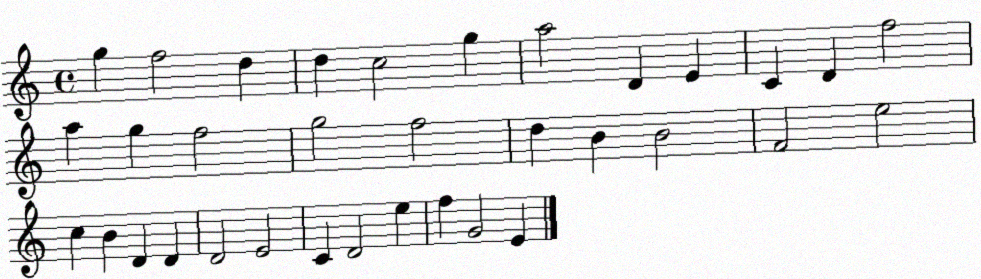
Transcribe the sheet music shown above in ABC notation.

X:1
T:
M:C
L:1/8
K:C
g2 f4 d2 | d2 c4 g2 | a4 D2 E2 | C2 D2 f4 |
a2 g2 f4 | g4 f4 | d2 B2 B4 | F4 e4 |
c2 B2 D2 D2 | D4 E4 | C2 D4 e2 | f2 G4 E2 |]